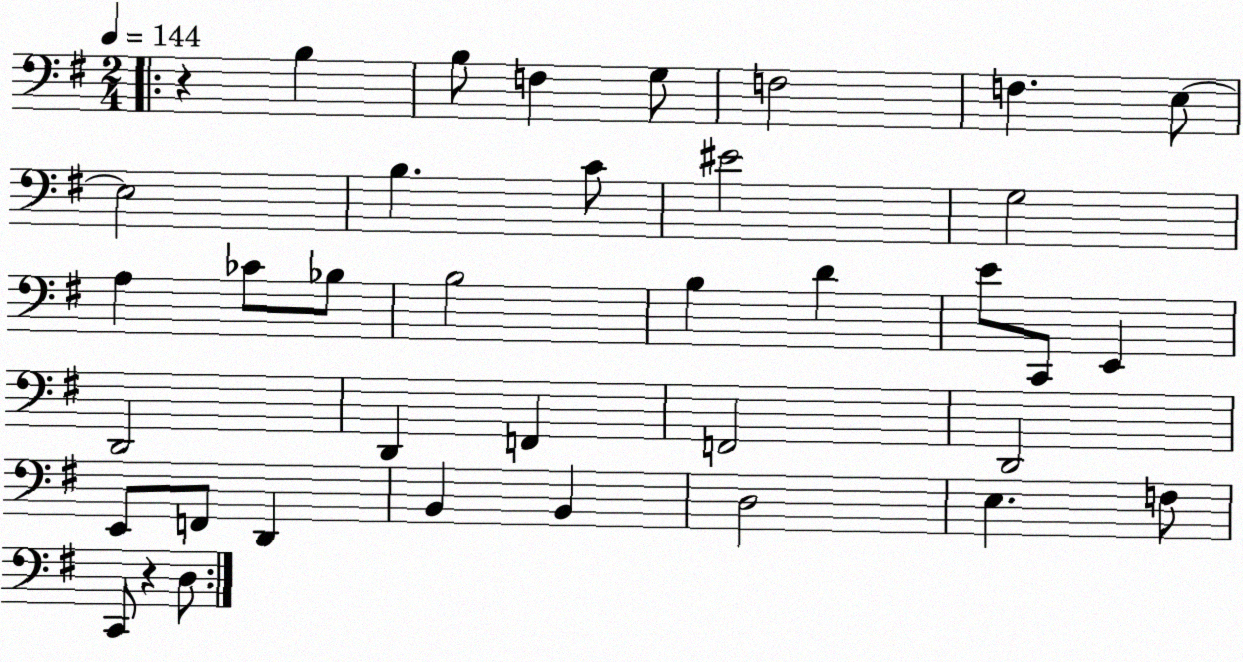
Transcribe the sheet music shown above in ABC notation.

X:1
T:
M:2/4
L:1/8
Q:1/4=144
K:G clef=bass
|: z2 B,2 | B, =F,2 G, | =F,4 | =F,3 E,- |
E,4 | B,3 C | ^E4 | G,4 |
A,2 _C _B, | B,4 | B,2 D2 | E C,, E,,2 |
D,,4 | D,,2 =F,,2 | =F,,4 | D,,4 |
E,, =F,, D,,2 | B,,2 B,,2 | D,4 | E,3 =F, |
C,, z2 D, :|